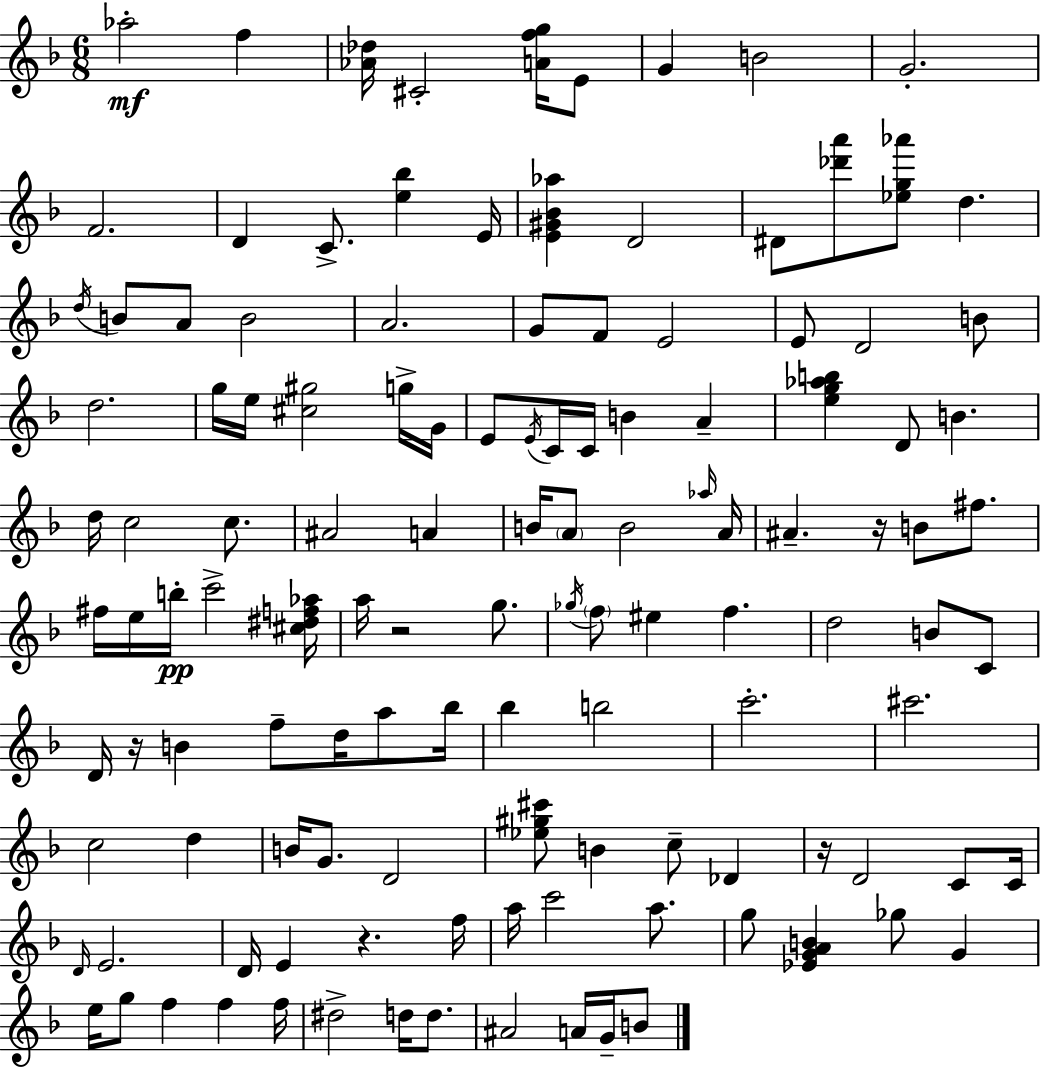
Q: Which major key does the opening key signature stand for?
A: F major